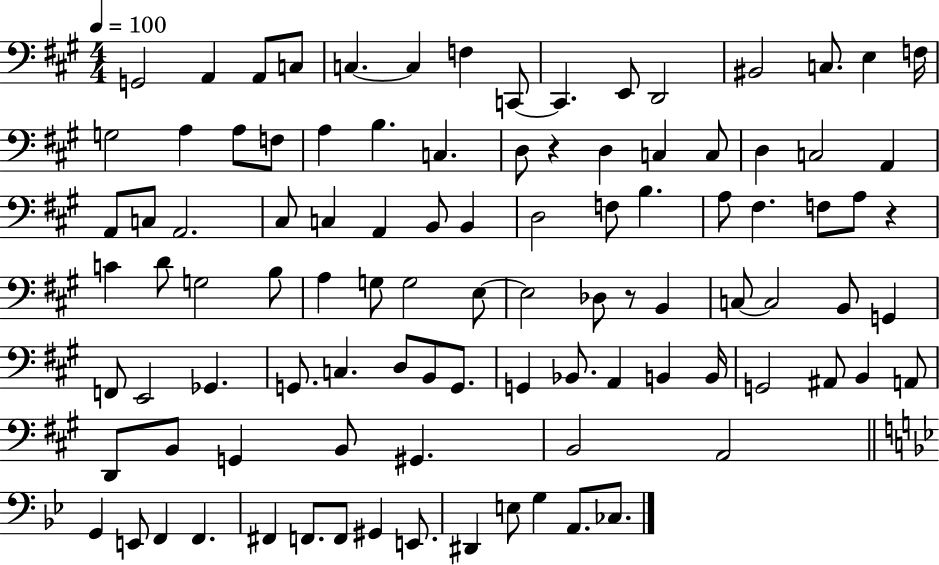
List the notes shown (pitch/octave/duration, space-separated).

G2/h A2/q A2/e C3/e C3/q. C3/q F3/q C2/e C2/q. E2/e D2/h B#2/h C3/e. E3/q F3/s G3/h A3/q A3/e F3/e A3/q B3/q. C3/q. D3/e R/q D3/q C3/q C3/e D3/q C3/h A2/q A2/e C3/e A2/h. C#3/e C3/q A2/q B2/e B2/q D3/h F3/e B3/q. A3/e F#3/q. F3/e A3/e R/q C4/q D4/e G3/h B3/e A3/q G3/e G3/h E3/e E3/h Db3/e R/e B2/q C3/e C3/h B2/e G2/q F2/e E2/h Gb2/q. G2/e. C3/q. D3/e B2/e G2/e. G2/q Bb2/e. A2/q B2/q B2/s G2/h A#2/e B2/q A2/e D2/e B2/e G2/q B2/e G#2/q. B2/h A2/h G2/q E2/e F2/q F2/q. F#2/q F2/e. F2/e G#2/q E2/e. D#2/q E3/e G3/q A2/e. Cb3/e.